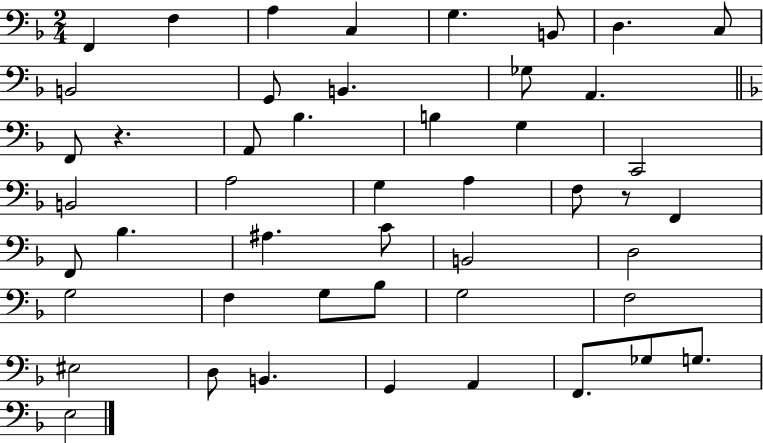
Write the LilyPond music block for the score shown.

{
  \clef bass
  \numericTimeSignature
  \time 2/4
  \key f \major
  f,4 f4 | a4 c4 | g4. b,8 | d4. c8 | \break b,2 | g,8 b,4. | ges8 a,4. | \bar "||" \break \key d \minor f,8 r4. | a,8 bes4. | b4 g4 | c,2 | \break b,2 | a2 | g4 a4 | f8 r8 f,4 | \break f,8 bes4. | ais4. c'8 | b,2 | d2 | \break g2 | f4 g8 bes8 | g2 | f2 | \break eis2 | d8 b,4. | g,4 a,4 | f,8. ges8 g8. | \break e2 | \bar "|."
}